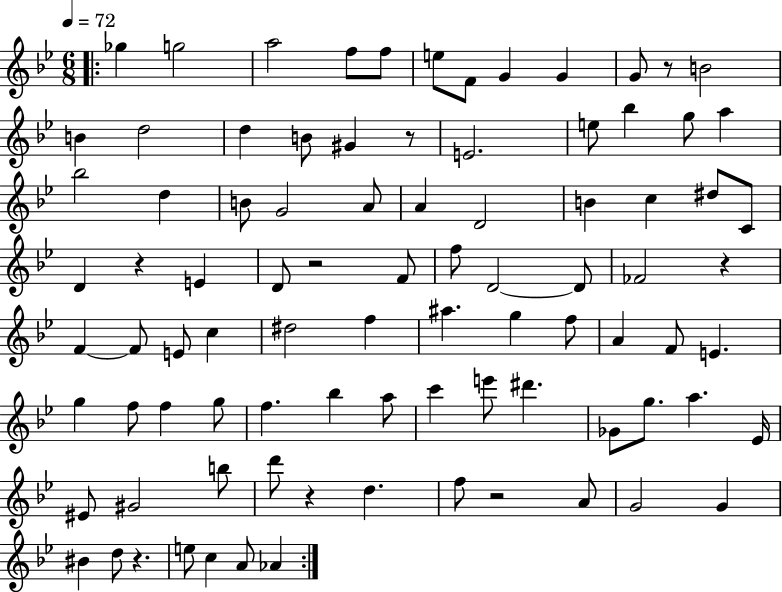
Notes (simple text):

Gb5/q G5/h A5/h F5/e F5/e E5/e F4/e G4/q G4/q G4/e R/e B4/h B4/q D5/h D5/q B4/e G#4/q R/e E4/h. E5/e Bb5/q G5/e A5/q Bb5/h D5/q B4/e G4/h A4/e A4/q D4/h B4/q C5/q D#5/e C4/e D4/q R/q E4/q D4/e R/h F4/e F5/e D4/h D4/e Fb4/h R/q F4/q F4/e E4/e C5/q D#5/h F5/q A#5/q. G5/q F5/e A4/q F4/e E4/q. G5/q F5/e F5/q G5/e F5/q. Bb5/q A5/e C6/q E6/e D#6/q. Gb4/e G5/e. A5/q. Eb4/s E#4/e G#4/h B5/e D6/e R/q D5/q. F5/e R/h A4/e G4/h G4/q B#4/q D5/e R/q. E5/e C5/q A4/e Ab4/q